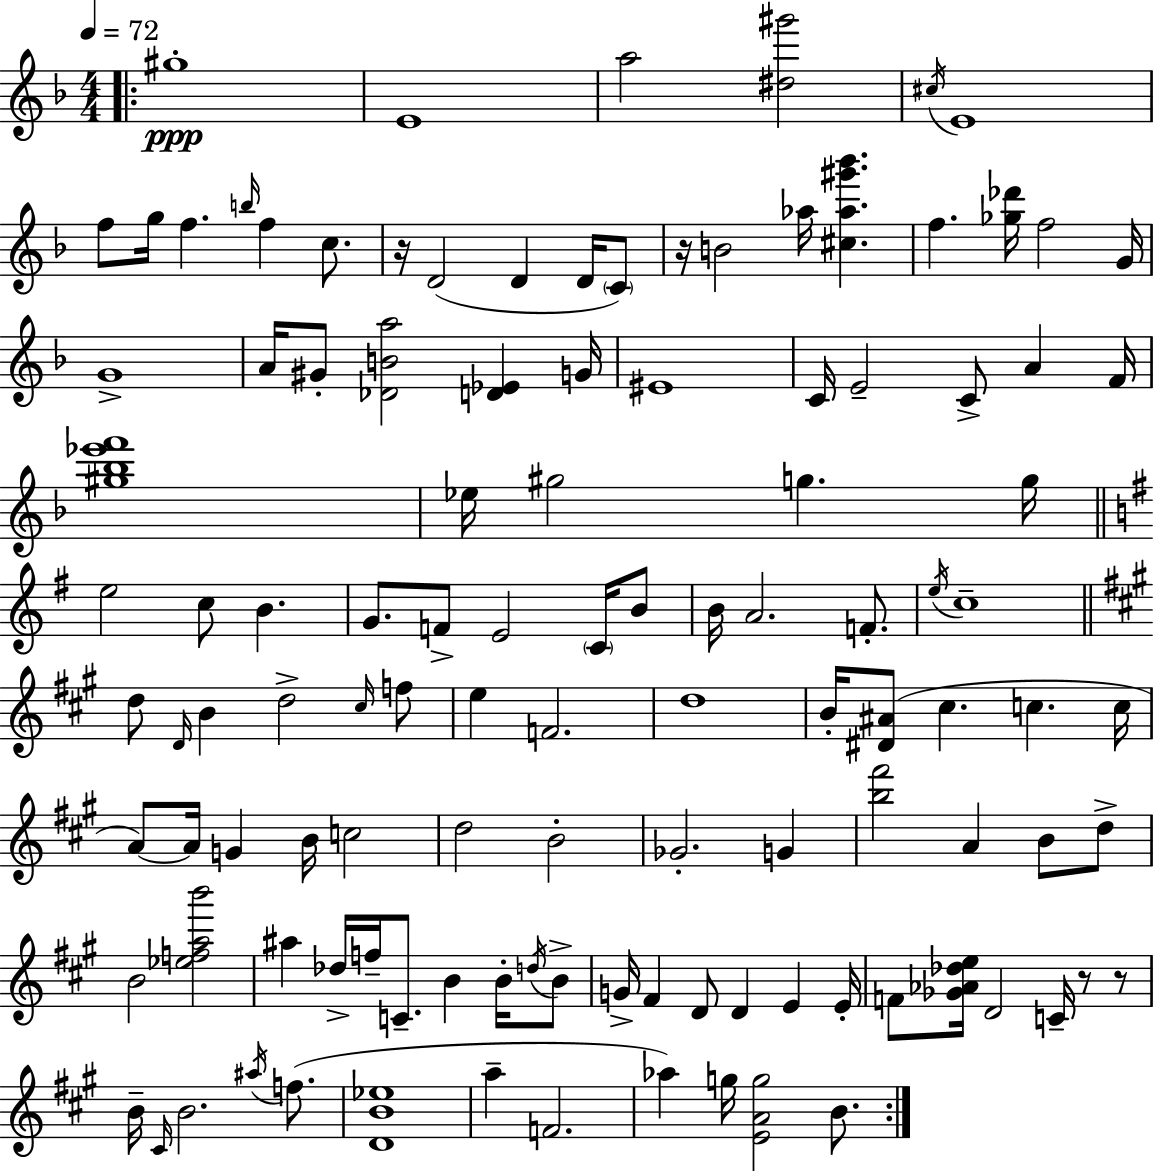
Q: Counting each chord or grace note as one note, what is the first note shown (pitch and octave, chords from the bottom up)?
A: G#5